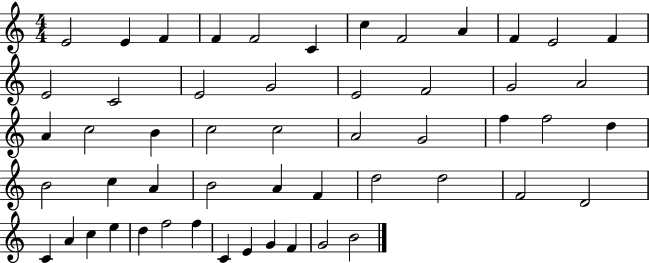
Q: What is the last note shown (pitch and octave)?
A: B4